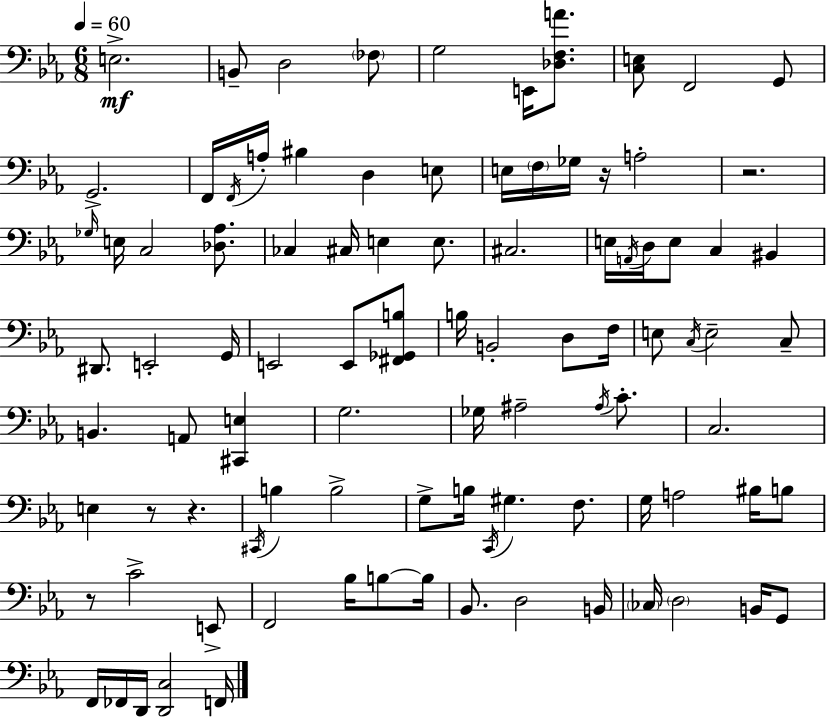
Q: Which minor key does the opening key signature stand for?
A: C minor